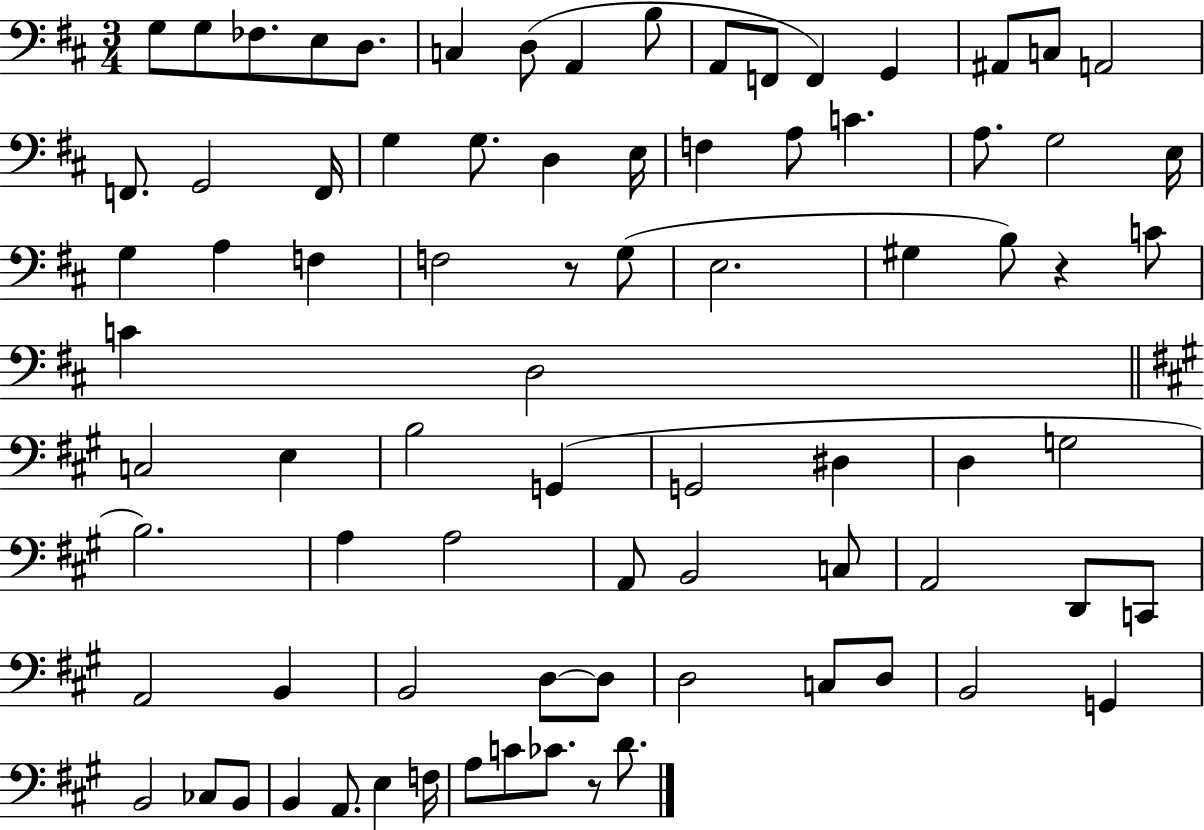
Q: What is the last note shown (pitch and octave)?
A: D4